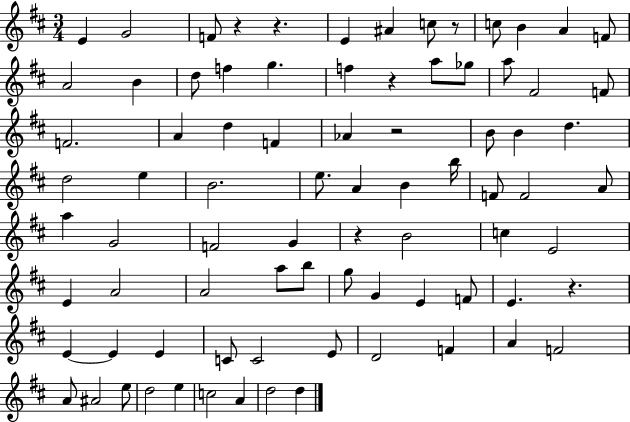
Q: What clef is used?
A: treble